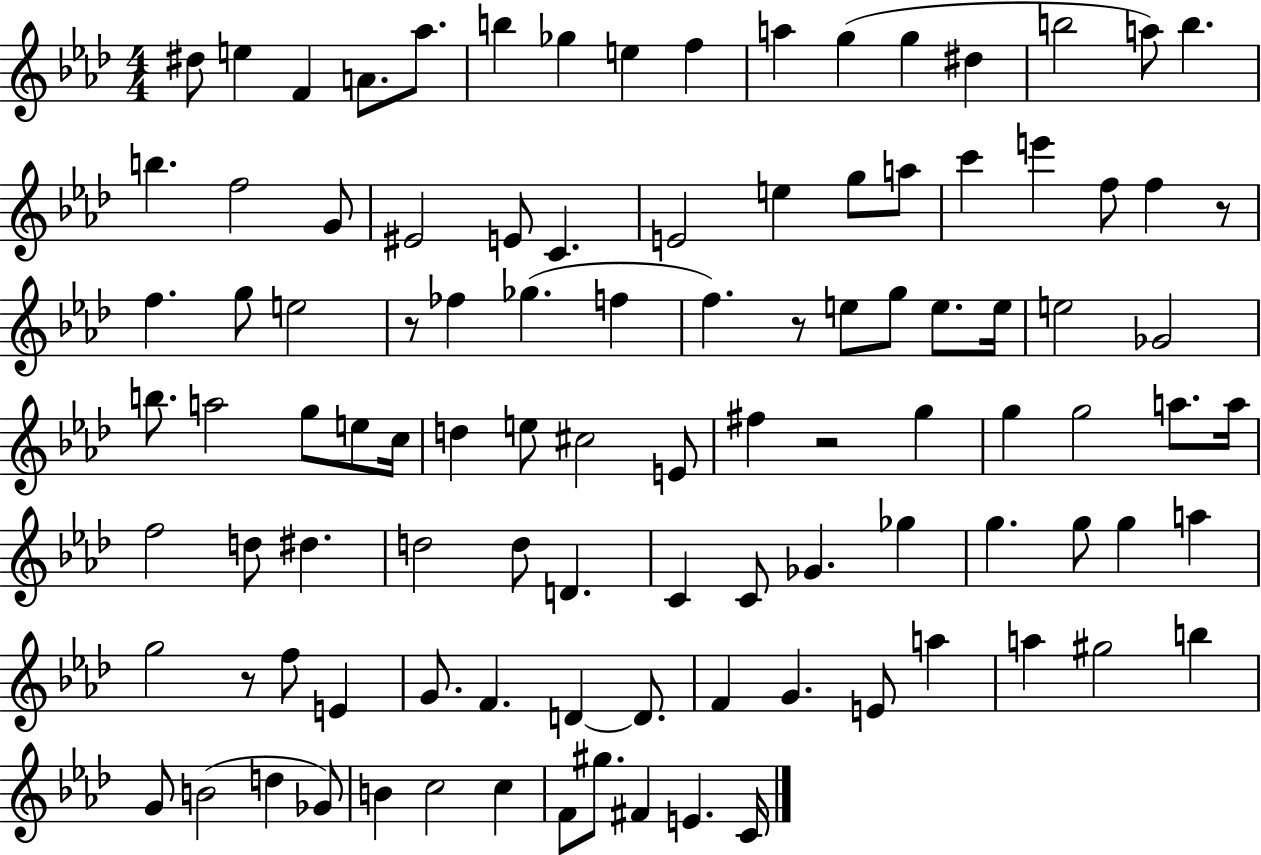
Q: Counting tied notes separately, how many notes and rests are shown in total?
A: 103